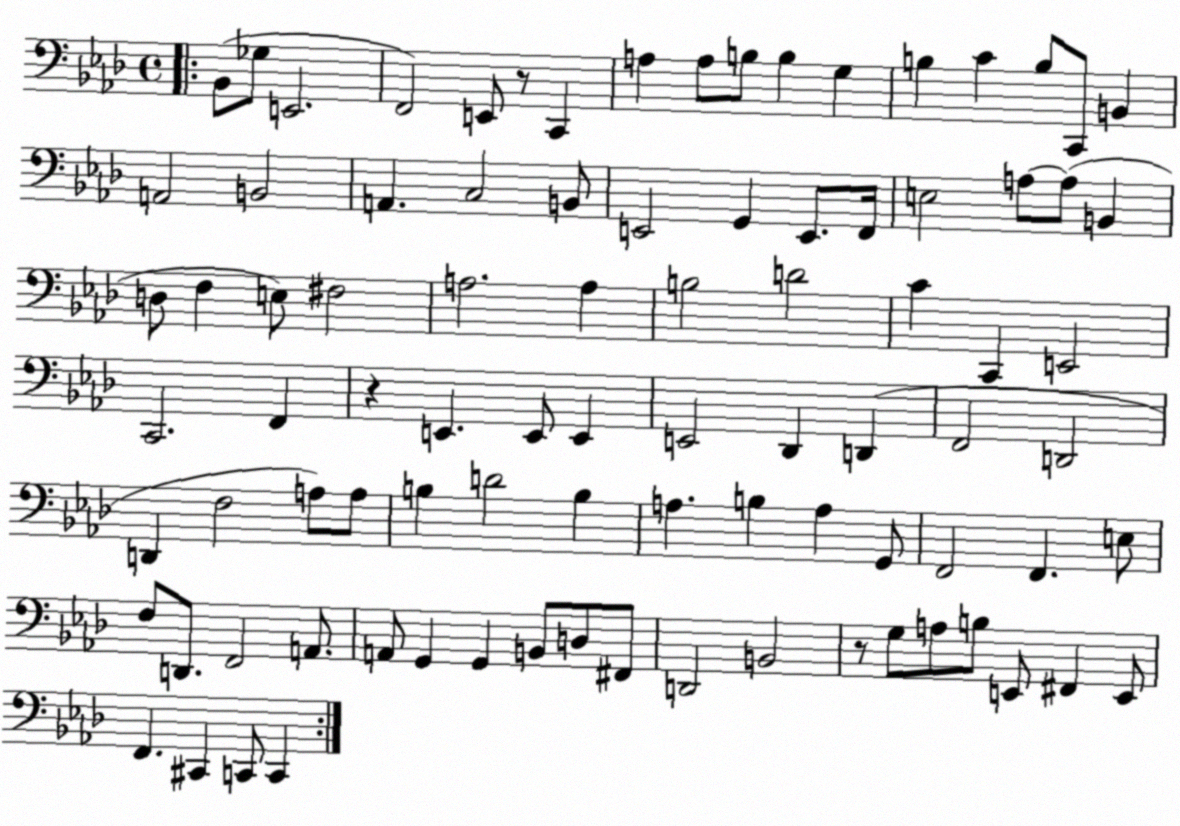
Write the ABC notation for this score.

X:1
T:
M:C
L:1/8
K:Ab clef=bass
|: (B,, _G, =E,,6 | F,,4) =E,, z C,,2 | =A,2 =A, =B, =B,2 G,2 | =B,2 C2 =B, C,, =B,,2 |
=A,,4 =B,,4 | =A,,3 C,4 =B,, | =E,,4 G,,2 =E,,3/2 F,,/2 | =E,4 =A,- (=A, =B,,2 |
=D, F,2 =E,) ^F,4 | =A,6 =A,2 | =B,4 =D4 | C2 C,,2 =E,,4 |
C,,6 F,,2 | z2 =E,,3 =E,, =E,,2 | =E,,4 D,,2 (=D,,2 | F,,4 =D,,4 |
=D,,2 F,4 =A,) =A, | =B,2 =D4 =B,2 | =A,3 =B,2 =A,2 G,, | F,,4 F,,3 =E, |
F, =D,,3/2 F,,4 =A,,3/2 | =A,, G,,2 G,,2 =B,, =D, ^F,, | =D,,4 =B,,4 | z G, =A, =B, =E,, ^F,,2 =E,, |
F,,3 ^C,,2 =C,, =C,,2 :|